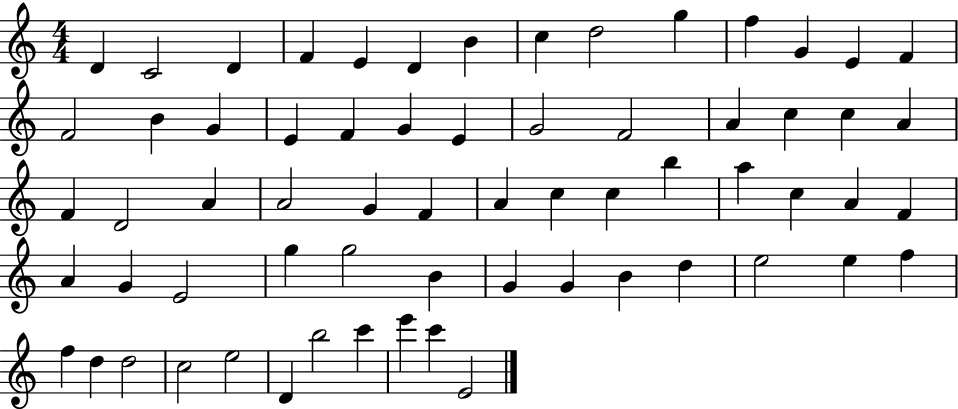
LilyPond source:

{
  \clef treble
  \numericTimeSignature
  \time 4/4
  \key c \major
  d'4 c'2 d'4 | f'4 e'4 d'4 b'4 | c''4 d''2 g''4 | f''4 g'4 e'4 f'4 | \break f'2 b'4 g'4 | e'4 f'4 g'4 e'4 | g'2 f'2 | a'4 c''4 c''4 a'4 | \break f'4 d'2 a'4 | a'2 g'4 f'4 | a'4 c''4 c''4 b''4 | a''4 c''4 a'4 f'4 | \break a'4 g'4 e'2 | g''4 g''2 b'4 | g'4 g'4 b'4 d''4 | e''2 e''4 f''4 | \break f''4 d''4 d''2 | c''2 e''2 | d'4 b''2 c'''4 | e'''4 c'''4 e'2 | \break \bar "|."
}